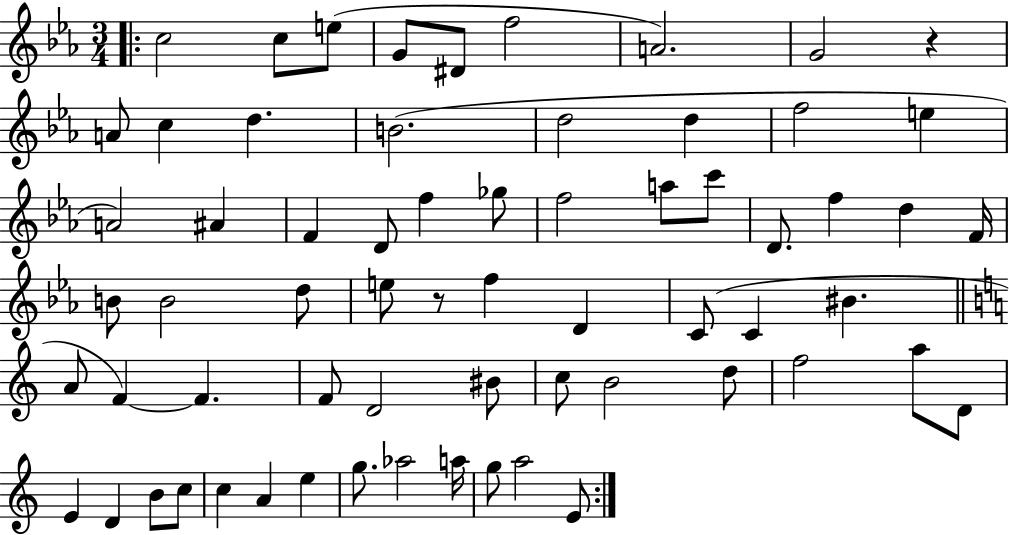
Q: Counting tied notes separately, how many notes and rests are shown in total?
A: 65